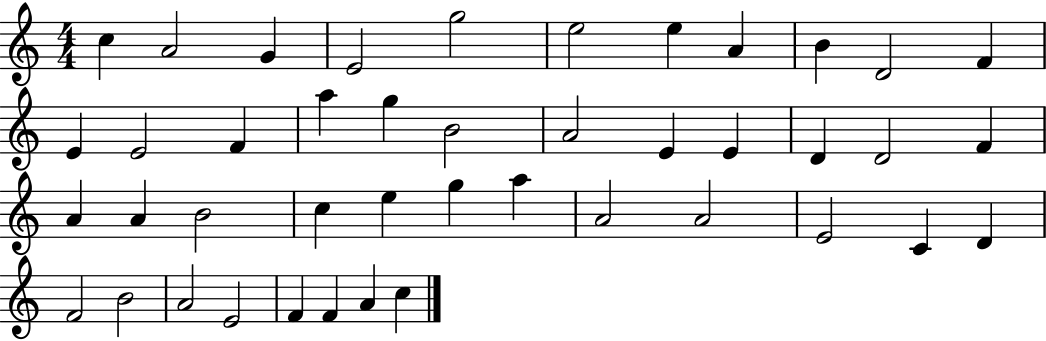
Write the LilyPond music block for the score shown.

{
  \clef treble
  \numericTimeSignature
  \time 4/4
  \key c \major
  c''4 a'2 g'4 | e'2 g''2 | e''2 e''4 a'4 | b'4 d'2 f'4 | \break e'4 e'2 f'4 | a''4 g''4 b'2 | a'2 e'4 e'4 | d'4 d'2 f'4 | \break a'4 a'4 b'2 | c''4 e''4 g''4 a''4 | a'2 a'2 | e'2 c'4 d'4 | \break f'2 b'2 | a'2 e'2 | f'4 f'4 a'4 c''4 | \bar "|."
}